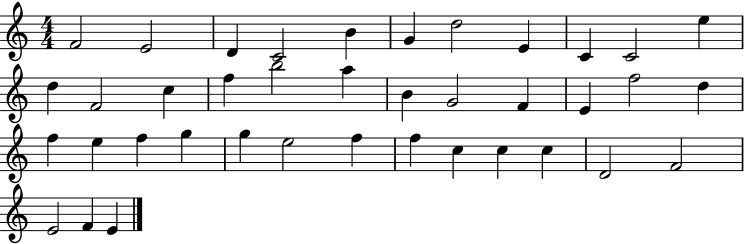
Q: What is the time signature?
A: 4/4